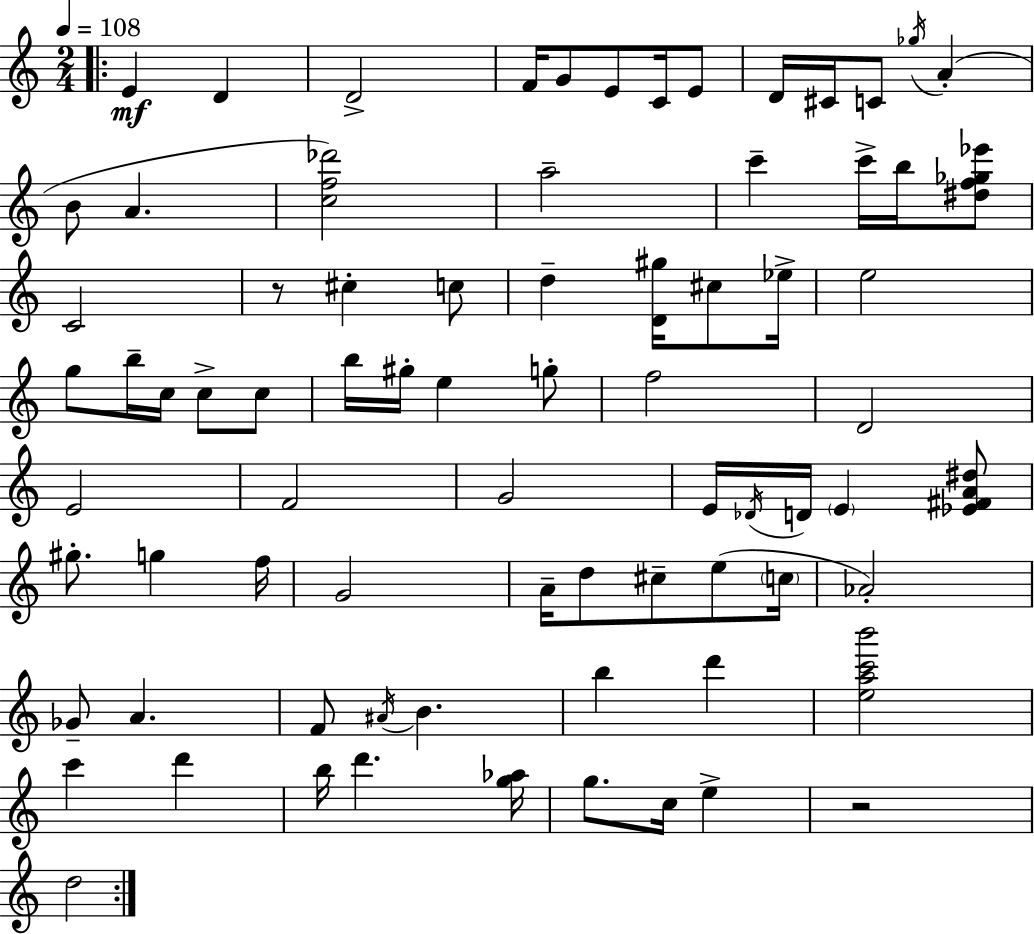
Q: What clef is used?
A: treble